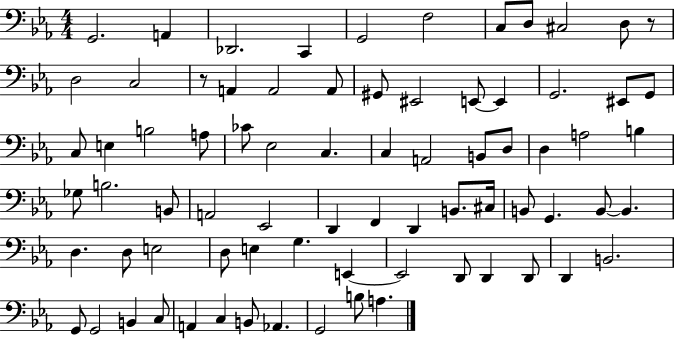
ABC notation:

X:1
T:
M:4/4
L:1/8
K:Eb clef=bass
G,,6 =A,,2 | _D,,6 C,,2 | G,,4 F,4 | C, D, ^C,4 D, z |
D,4 C,4 | z =A,,2 =A,,4 =A,, | ^G,, ^E,,4 =E,,- =E,,2 | G,,6 ^E,, G,, |
C, =E,2 =B,4 =A, | _C E,4 =C,3 | C,2 =A,,4 =B,, D, | D,2 =A,4 =B,2 |
_G, =B,6 =B,, | =A,,4 E,,4 | D,,2 F,,2 D,,2 =B,,3/2 ^C,/2 | =B,, G,,3 =B,,- =B,,3 |
D,3 D, =E,4 | D, =E,2 G,3 =E,,2- | =E,,4 D,, D,,2 D,, | D,,2 =B,,6 |
G,, G,,4 =B,,2 C, | =A,,2 C,2 =B,, _A,,3 | G,,4 =B, =A,3 |]